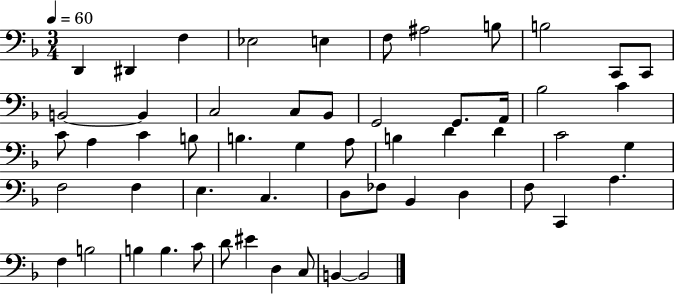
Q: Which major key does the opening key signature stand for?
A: F major